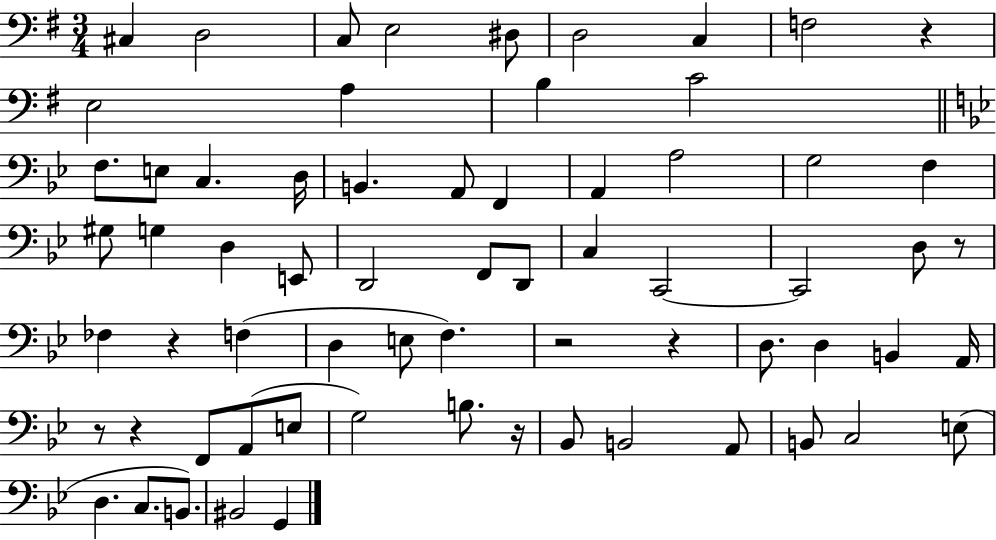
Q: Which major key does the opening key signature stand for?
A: G major